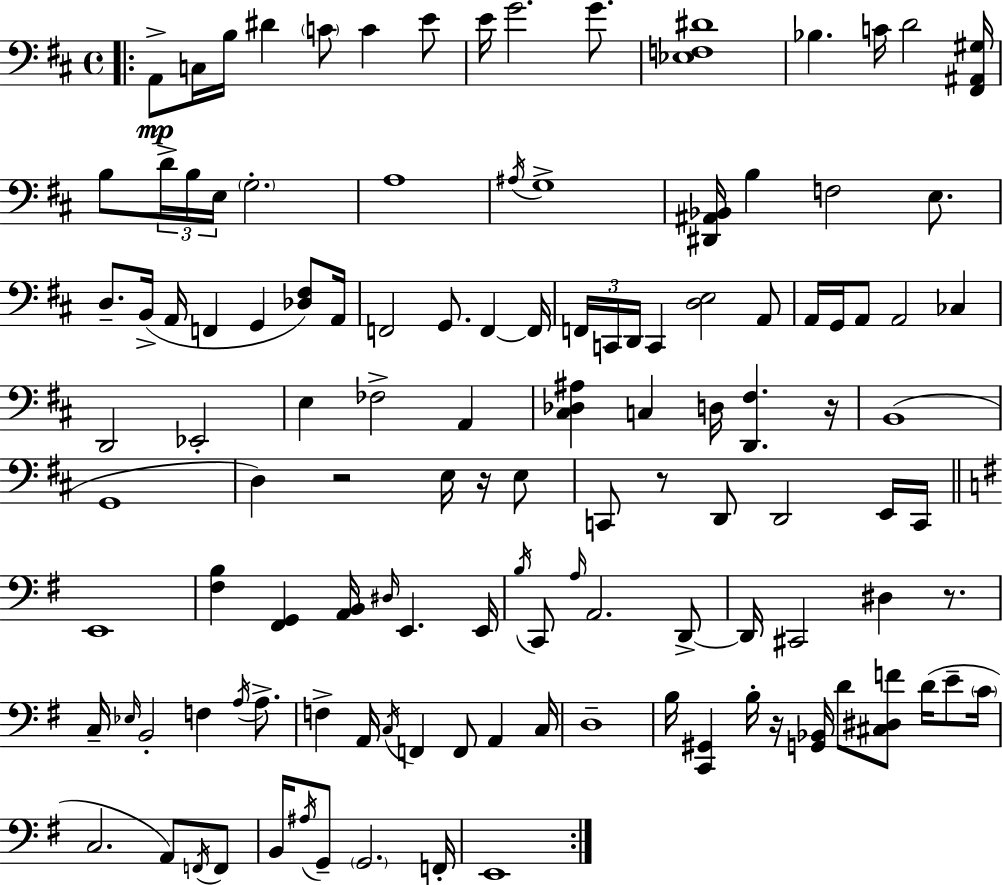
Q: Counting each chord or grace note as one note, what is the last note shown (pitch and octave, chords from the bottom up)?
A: E2